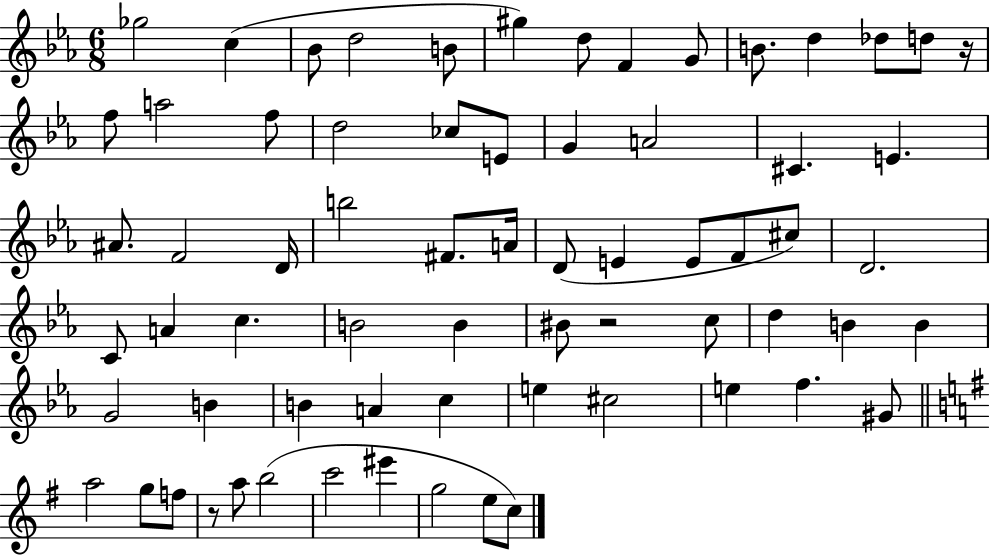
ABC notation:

X:1
T:
M:6/8
L:1/8
K:Eb
_g4 (c2 | B d4 =B | ^g2) d F2 =G | =B3/2 d2 _d =d z/2 |
f =a4 f | d4 _c =E | G2 =A4 | ^C3 =E3 |
^A3/2 F4 D/2 | =b4 ^F3/2 =A/2 | (D =E2 =E F ^c) | D6 |
C =A2 c3 | =B4 =B2 | ^B z4 c | d2 =B2 =B2 |
G4 =B2 | =B2 =A2 c2 | =e2 ^c4 | =e2 f3 ^G ||
K:G
a4 g =f | z a (b4 | c'4 ^e'2 | g4 e c) |]